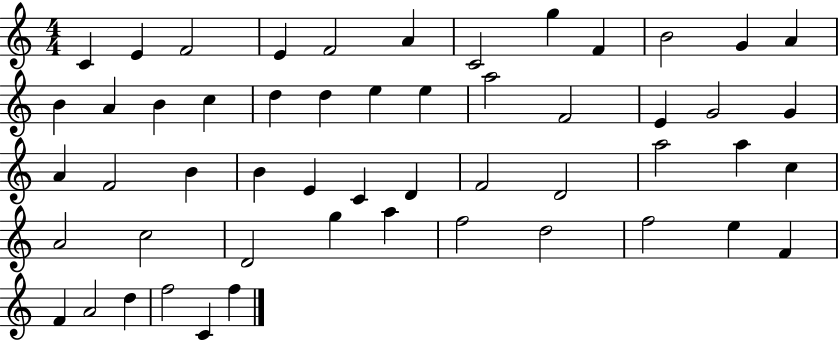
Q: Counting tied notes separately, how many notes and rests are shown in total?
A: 53